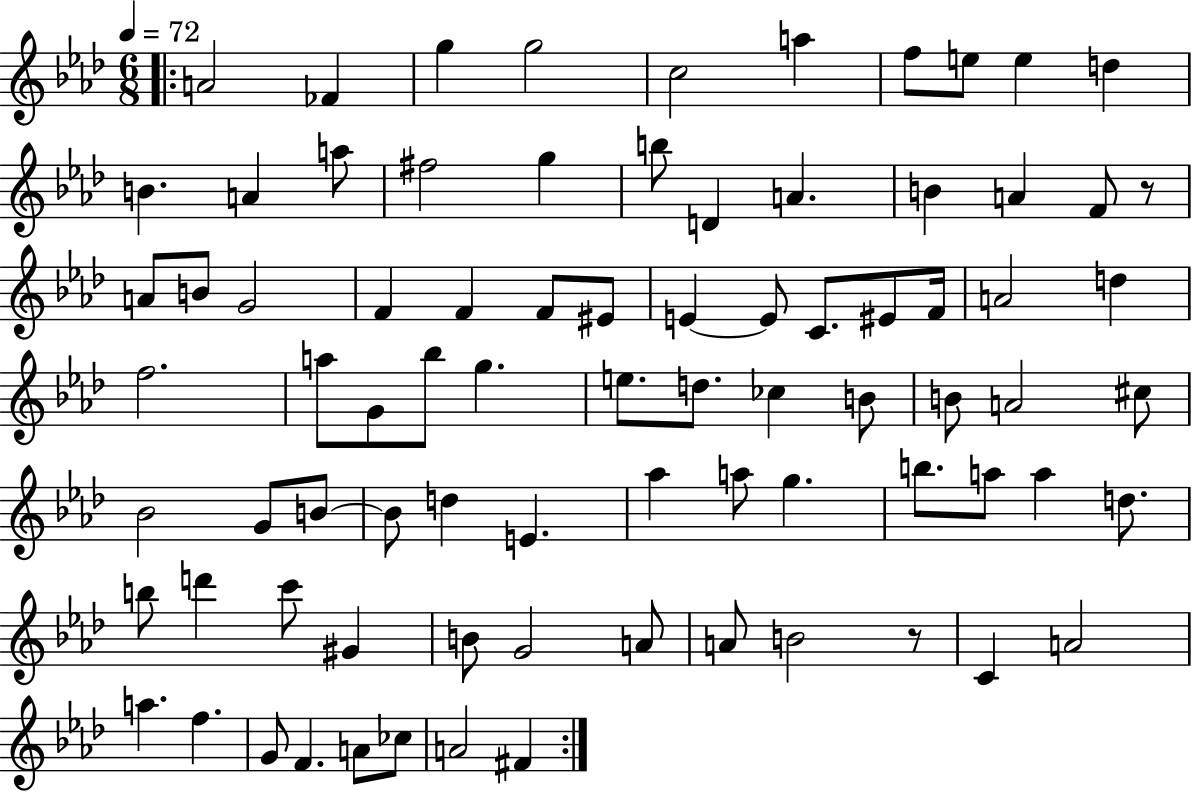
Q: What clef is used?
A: treble